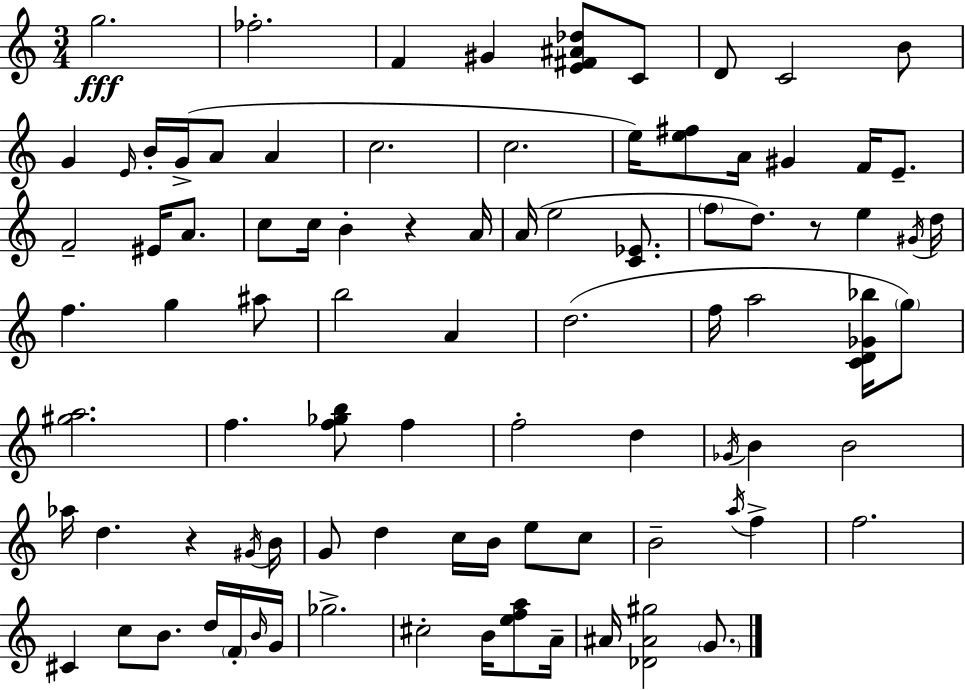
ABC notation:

X:1
T:
M:3/4
L:1/8
K:Am
!fff!g6 | ._f6 | F2 ^G2 [E^F^A_d] C | D C4 B |
G2 {E/2} .B/2 (!accent!G/2 A A2 | c6 | c6 | e/2) [e^f] A/2 ^G2 =F/2 !tenuto!E3/2 |
!tenuto!F4 ^E/2 A3/2 | c c/2 .B2 z2 A/2 | (A/2 e4 [C_E]3/2 | f d3/2) z e2 {/^G/2} d/2 |
f3 g2 ^a | b4 A2 | (d6 | f/2 a4 [CD_G_b]/2 =g) |
[^ga]6 | f3 [f_gb] f2 | .f4 d2 | {/_G/2} B2 B4 |
_a/2 d3 z2 {/^G/2} B/2 | G d2 c/2 B/2 e c | !tenuto!B4 {/a/2} !accent!f2 | f6 |
^C2 =c B3/2 d/2 .F/2 {B/2} G/2 | !accent!_g6 | .^c4 B/2 [efa] !tenuto!A/2 | ^A/2 [_D^A^g]4 =G3/2 |]